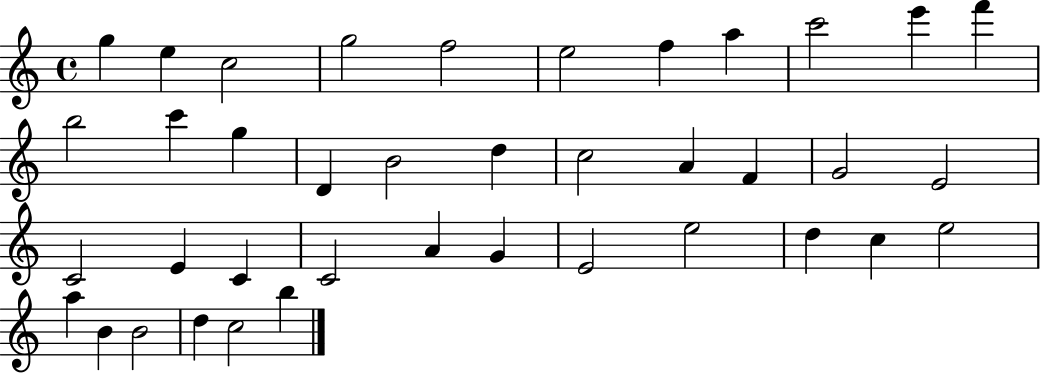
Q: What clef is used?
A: treble